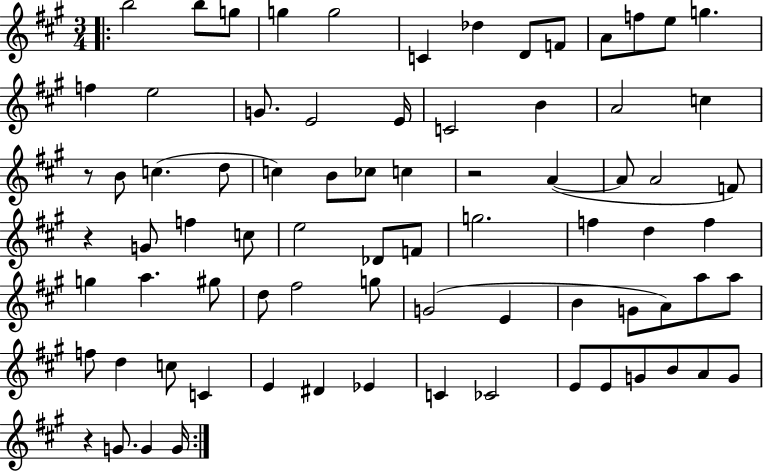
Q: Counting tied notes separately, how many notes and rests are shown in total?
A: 78